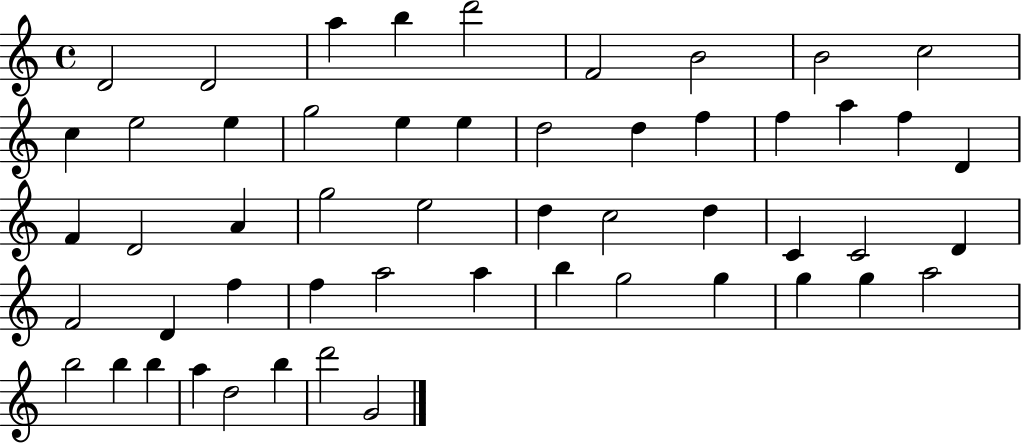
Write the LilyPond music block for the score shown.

{
  \clef treble
  \time 4/4
  \defaultTimeSignature
  \key c \major
  d'2 d'2 | a''4 b''4 d'''2 | f'2 b'2 | b'2 c''2 | \break c''4 e''2 e''4 | g''2 e''4 e''4 | d''2 d''4 f''4 | f''4 a''4 f''4 d'4 | \break f'4 d'2 a'4 | g''2 e''2 | d''4 c''2 d''4 | c'4 c'2 d'4 | \break f'2 d'4 f''4 | f''4 a''2 a''4 | b''4 g''2 g''4 | g''4 g''4 a''2 | \break b''2 b''4 b''4 | a''4 d''2 b''4 | d'''2 g'2 | \bar "|."
}